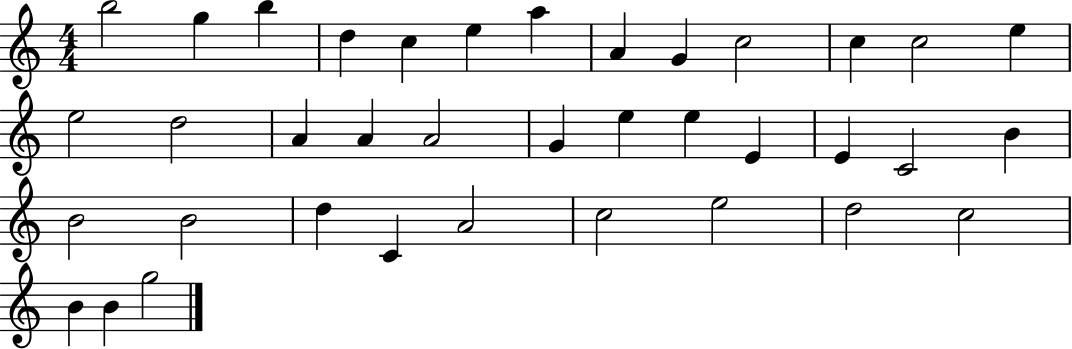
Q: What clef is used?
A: treble